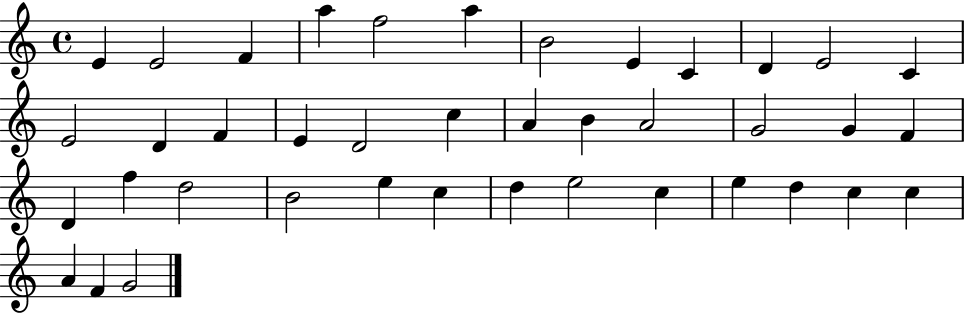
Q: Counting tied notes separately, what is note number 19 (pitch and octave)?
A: A4